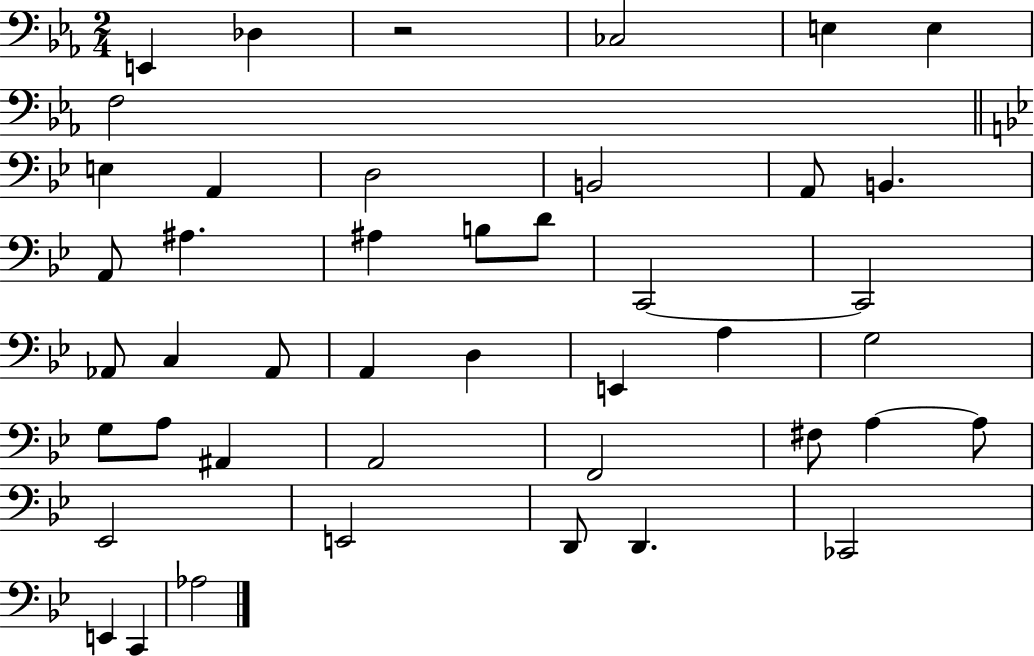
X:1
T:
M:2/4
L:1/8
K:Eb clef=bass
=E,,2 _D,2 | z4 | _C,4 | =E,2 =E,2 |
F,4 ||
K:Gm clef=bass
=E,2 A,,2 | D,4 | =B,,4 | A,, =B,,3 |
A,, ^A,3 | ^A,2 =B, D | C,,4- | C,,4 |
_A,, C,2 _A,, | A,,2 D,2 | =E,,2 A,2 | G,4 |
G, A, ^A,,2 | A,,4 | F,,4 | ^F, A,2- A, |
E,,4 | =E,,4 | D,, D,,3 | _C,,4 |
=E,,2 C,,2 | _A,4 |]